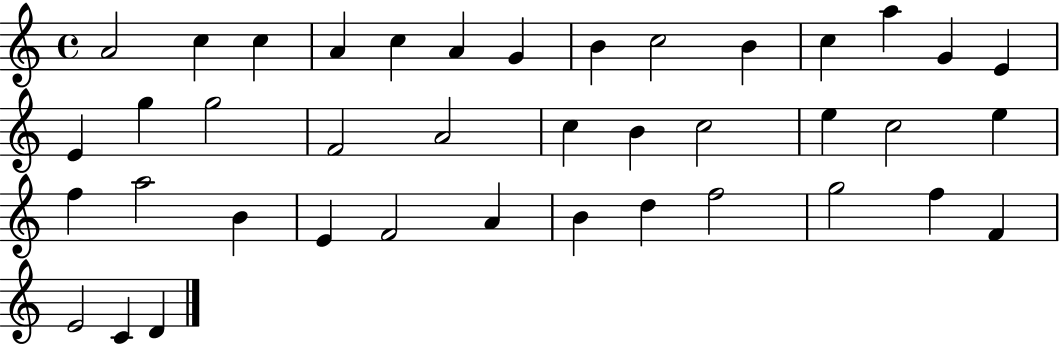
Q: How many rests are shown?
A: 0